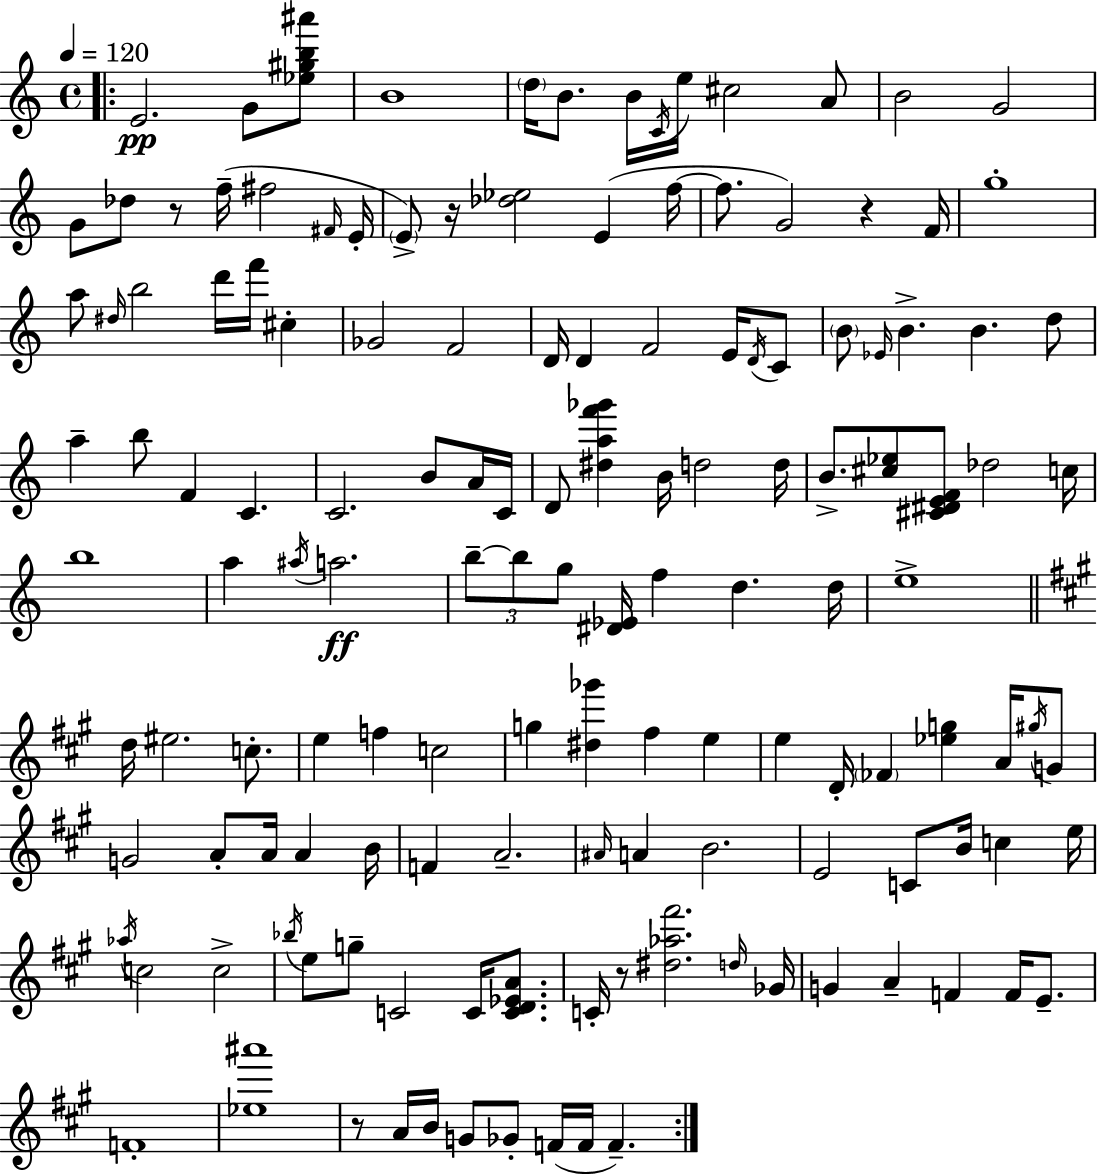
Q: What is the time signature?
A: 4/4